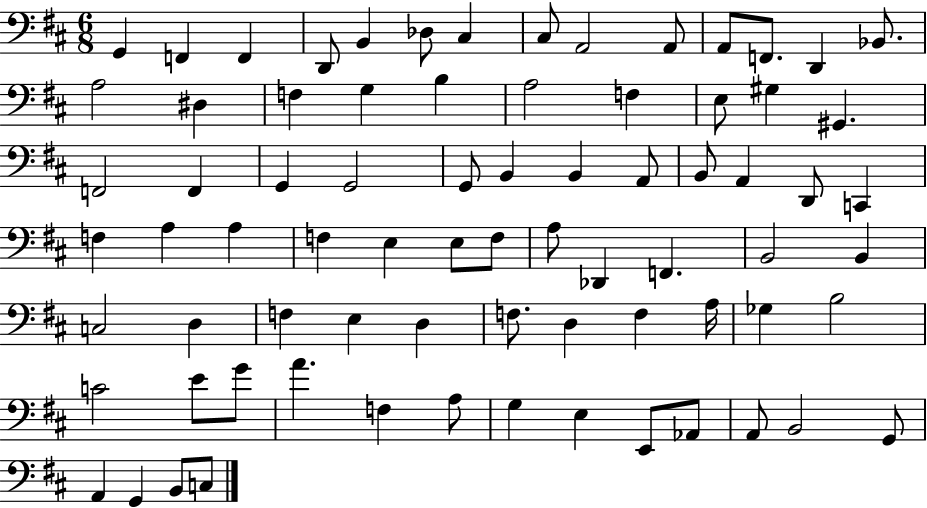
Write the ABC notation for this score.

X:1
T:
M:6/8
L:1/8
K:D clef=bass
G,,2 =F,,2 =F,,2 | D,, B,,2 _D, C,2 | C, A,,4 A,, | A,, =F,,3/2 D,,2 _B,,3/2 |
A,4 ^D,2 | =F,2 G,2 B,2 | A,4 =F,2 | E, ^G,2 ^G,,3 |
=F,,4 =F,,2 | G,,2 G,,4 | G,, B,,2 B,,2 A,, | B,, A,,2 D,, =C,,2 |
=F,2 A,2 A,2 | =F,2 E,2 E, =F, | A, _D,,2 =F,,3 | B,,4 B,,2 |
=C,4 D,2 | =F,2 E,2 D,2 | =F,3/2 D,2 =F,2 A,/2 | _G,2 B,4 |
=C4 E G | A3 =F,2 A, | G,2 E,2 E,, _A,, | A,, B,,4 G,, |
A,,2 G,,2 B,, =C, |]